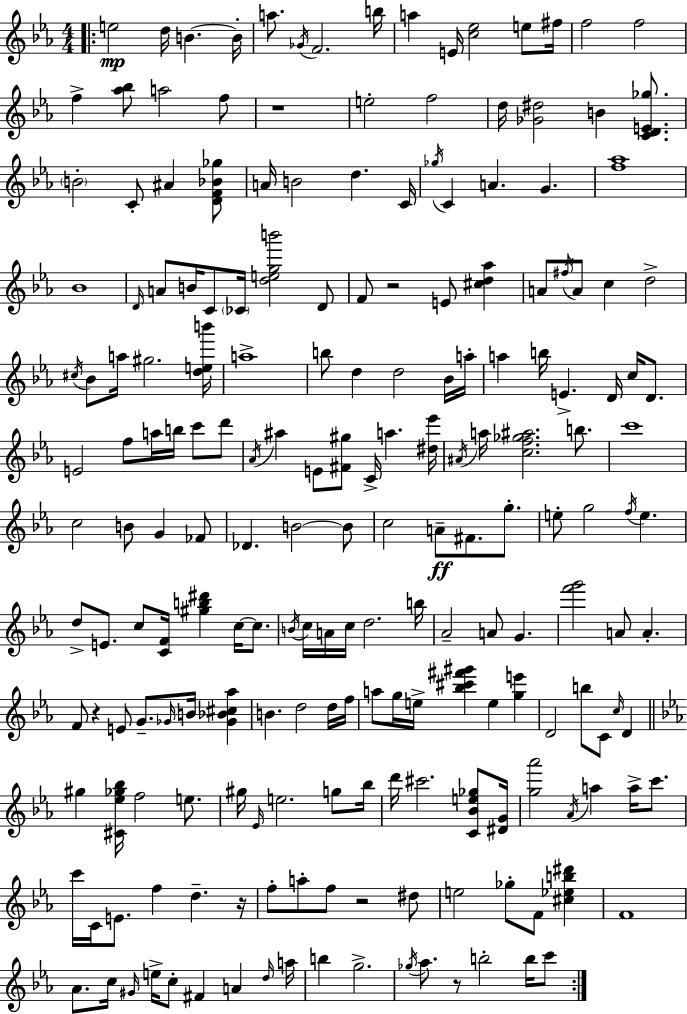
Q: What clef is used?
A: treble